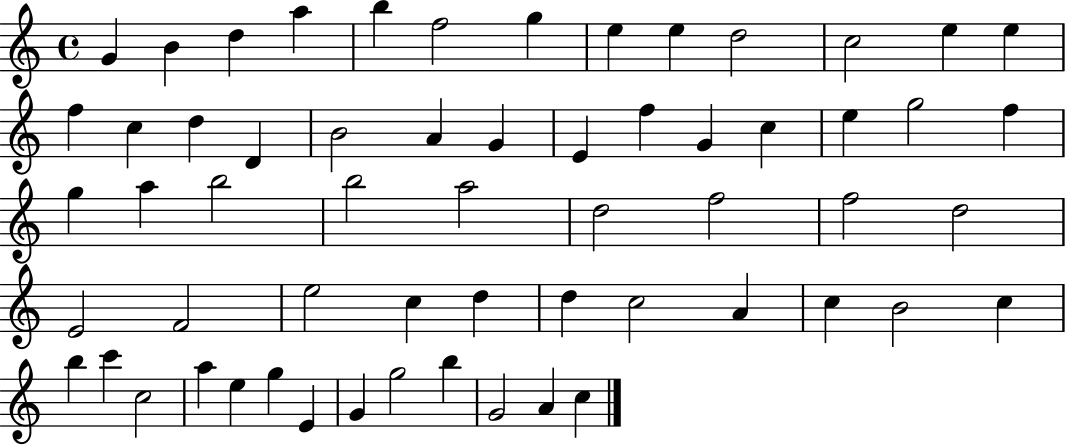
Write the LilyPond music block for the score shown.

{
  \clef treble
  \time 4/4
  \defaultTimeSignature
  \key c \major
  g'4 b'4 d''4 a''4 | b''4 f''2 g''4 | e''4 e''4 d''2 | c''2 e''4 e''4 | \break f''4 c''4 d''4 d'4 | b'2 a'4 g'4 | e'4 f''4 g'4 c''4 | e''4 g''2 f''4 | \break g''4 a''4 b''2 | b''2 a''2 | d''2 f''2 | f''2 d''2 | \break e'2 f'2 | e''2 c''4 d''4 | d''4 c''2 a'4 | c''4 b'2 c''4 | \break b''4 c'''4 c''2 | a''4 e''4 g''4 e'4 | g'4 g''2 b''4 | g'2 a'4 c''4 | \break \bar "|."
}